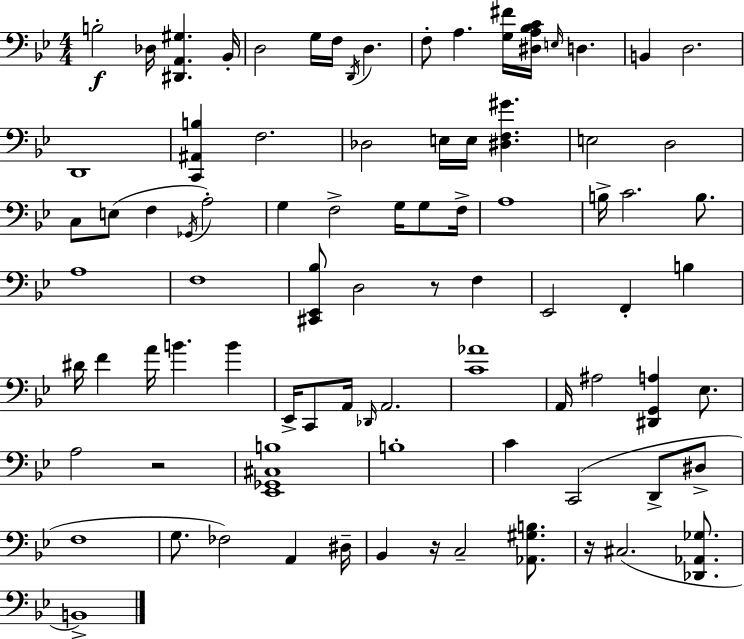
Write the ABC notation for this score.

X:1
T:
M:4/4
L:1/8
K:Bb clef=bass
!f!.=B,4 _D,/2 [^D,,A,,^G,]3 ._B,,/2 | D,4 G,/2 F,/2 {/D,,/2} D,3 | .F, A,3 [G,^F]/2 [^D,A,B,C]/2 {=E,/2} =D,3 | =B,,2 D,6 |
D,,8 | [C,,^A,,=B,]2 F,6 | _D,4 =E,/2 =E,/2 [^D,F,^G]3 | =E,4 D,4 |
C, (=E, F,2 {/_G,,/2} .A,4) | G,2 !accent!F,4 G,/2 G, !accent!F,/2 | A,8 | !accent!=B,/2 C6 =B,3/2 |
A,8 | F,8 | [^C,,E,,B,] D,4 z F,2 | E,,4 .F,,2 =B,2 |
^D/2 F2 A/2 =B3 =B2 | !accent!E,,/2 C,, A,,/2 {_D,,/2} A,,6 | [C_A]8 | A,,/2 ^A,4 [^D,,G,,=A,]2 E,3/2 |
A,4 z4 | [E,,_G,,^C,=B,]8 | .=B,8 | C2 (C,,4 !accent!D,, !accent!^D, |
F,8 | G,3/2 _F,4) A,,2 !tenuto!^D,/2 | B,,2 z/2 !tenuto!C,4 [_A,,^G,=B,]3/2 | z/2 (^C,6 [_D,,_A,,_G,]3/2 |
!accent!=B,,8) |]